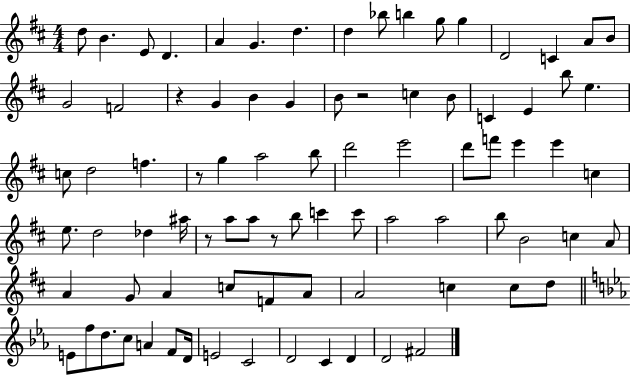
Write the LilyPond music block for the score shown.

{
  \clef treble
  \numericTimeSignature
  \time 4/4
  \key d \major
  d''8 b'4. e'8 d'4. | a'4 g'4. d''4. | d''4 bes''8 b''4 g''8 g''4 | d'2 c'4 a'8 b'8 | \break g'2 f'2 | r4 g'4 b'4 g'4 | b'8 r2 c''4 b'8 | c'4 e'4 b''8 e''4. | \break c''8 d''2 f''4. | r8 g''4 a''2 b''8 | d'''2 e'''2 | d'''8 f'''8 e'''4 e'''4 c''4 | \break e''8. d''2 des''4 ais''16 | r8 a''8 a''8 r8 b''8 c'''4 c'''8 | a''2 a''2 | b''8 b'2 c''4 a'8 | \break a'4 g'8 a'4 c''8 f'8 a'8 | a'2 c''4 c''8 d''8 | \bar "||" \break \key c \minor e'8 f''8 d''8. c''8 a'4 f'8 d'16 | e'2 c'2 | d'2 c'4 d'4 | d'2 fis'2 | \break \bar "|."
}